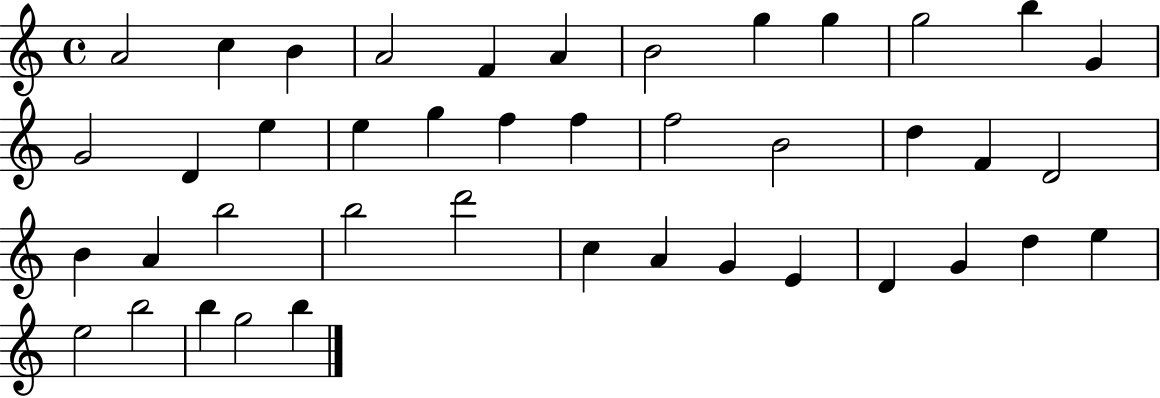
A4/h C5/q B4/q A4/h F4/q A4/q B4/h G5/q G5/q G5/h B5/q G4/q G4/h D4/q E5/q E5/q G5/q F5/q F5/q F5/h B4/h D5/q F4/q D4/h B4/q A4/q B5/h B5/h D6/h C5/q A4/q G4/q E4/q D4/q G4/q D5/q E5/q E5/h B5/h B5/q G5/h B5/q